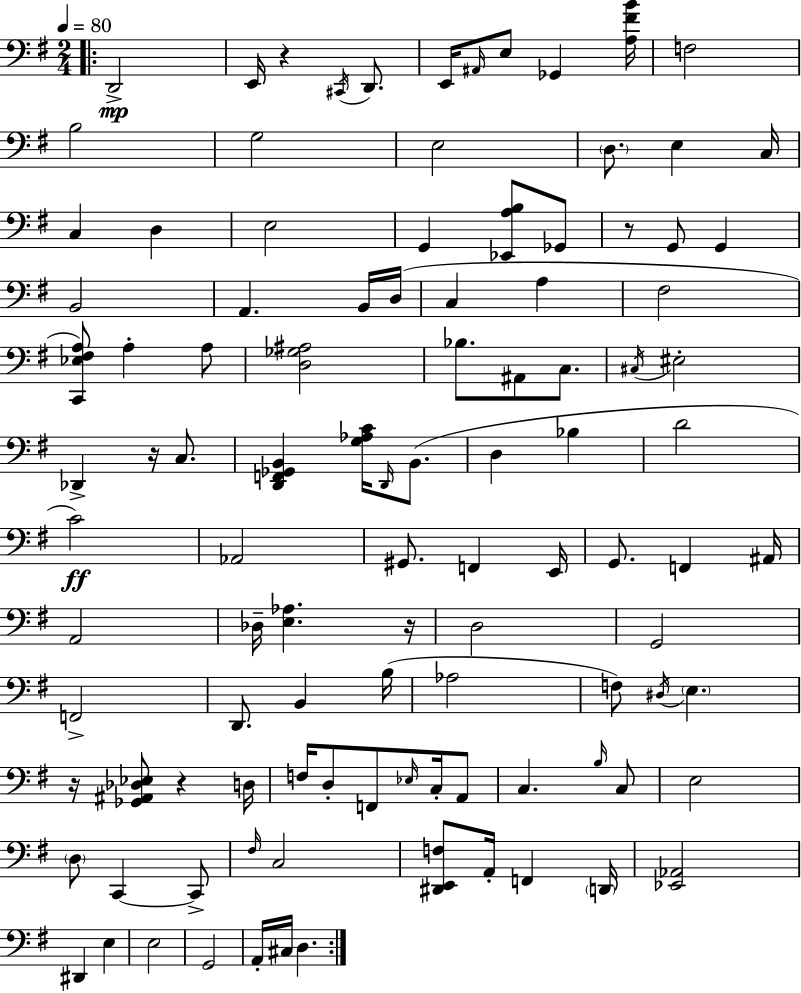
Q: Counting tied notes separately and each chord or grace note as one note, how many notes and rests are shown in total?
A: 105